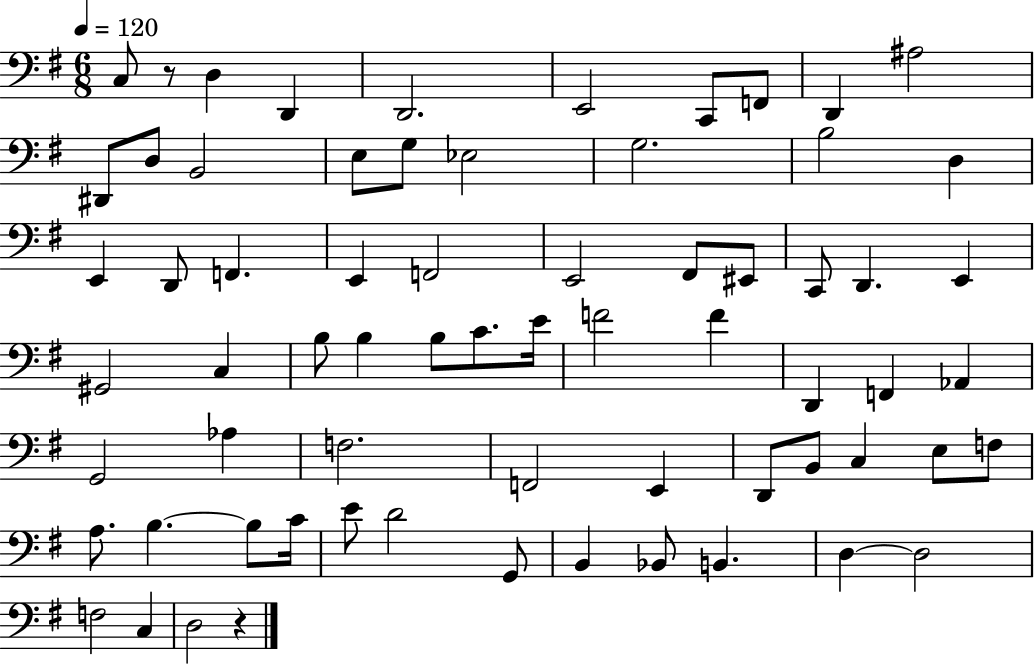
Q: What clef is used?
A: bass